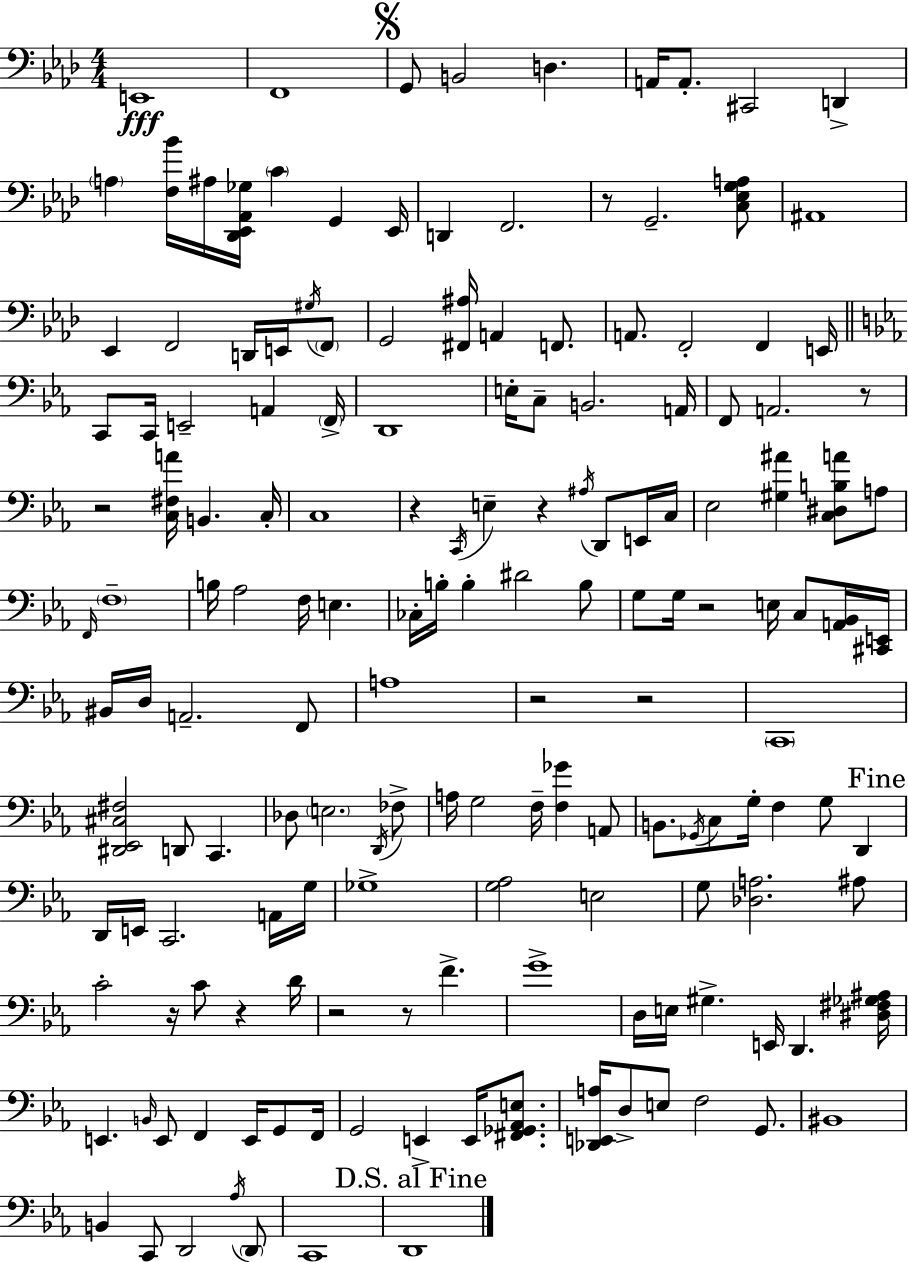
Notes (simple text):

E2/w F2/w G2/e B2/h D3/q. A2/s A2/e. C#2/h D2/q A3/q [F3,Bb4]/s A#3/s [Db2,Eb2,Ab2,Gb3]/s C4/q G2/q Eb2/s D2/q F2/h. R/e G2/h. [C3,Eb3,G3,A3]/e A#2/w Eb2/q F2/h D2/s E2/s {G#3/s} F2/e G2/h [F#2,A#3]/s A2/q F2/e. A2/e. F2/h F2/q E2/s C2/e C2/s E2/h A2/q F2/s D2/w E3/s C3/e B2/h. A2/s F2/e A2/h. R/e R/h [C3,F#3,A4]/s B2/q. C3/s C3/w R/q {C2/s} E3/q R/q {A#3/s} D2/e E2/s C3/s Eb3/h [G#3,A#4]/q [C3,D#3,B3,A4]/e A3/e {F2/s} F3/w B3/s Ab3/h F3/s E3/q. Cb3/s B3/s B3/q D#4/h B3/e G3/e G3/s R/h E3/s C3/e [A2,Bb2]/s [C#2,E2]/s B#2/s D3/s A2/h. F2/e A3/w R/h R/h C2/w [D#2,Eb2,C#3,F#3]/h D2/e C2/q. Db3/e E3/h. {D2/s} Fb3/e A3/s G3/h F3/s [F3,Gb4]/q A2/e B2/e. {Gb2/s} C3/e G3/s F3/q G3/e D2/q D2/s E2/s C2/h. A2/s G3/s Gb3/w [G3,Ab3]/h E3/h G3/e [Db3,A3]/h. A#3/e C4/h R/s C4/e R/q D4/s R/h R/e F4/q. G4/w D3/s E3/s G#3/q. E2/s D2/q. [D#3,F#3,Gb3,A#3]/s E2/q. {B2/s} E2/e F2/q E2/s G2/e F2/s G2/h E2/q E2/s [F#2,Gb2,Ab2,E3]/e. [Db2,E2,A3]/s D3/e E3/e F3/h G2/e. B#2/w B2/q C2/e D2/h {Ab3/s} D2/e C2/w D2/w